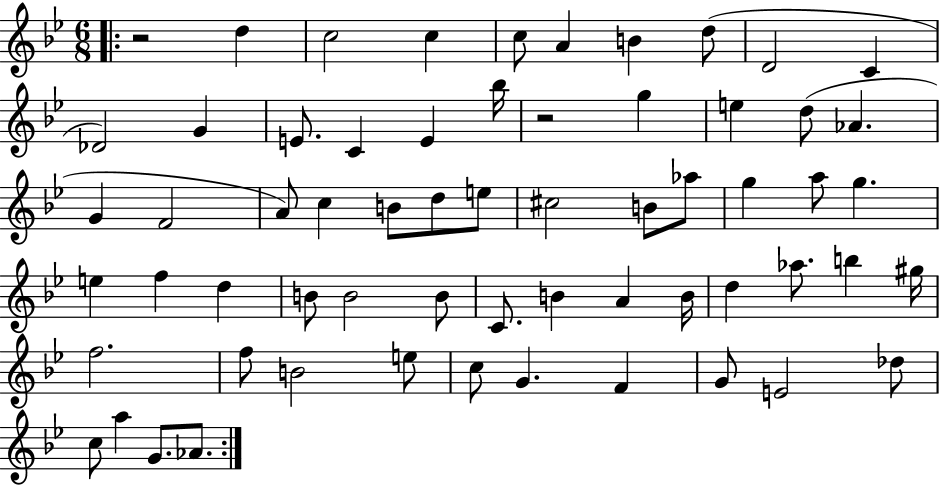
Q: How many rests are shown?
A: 2